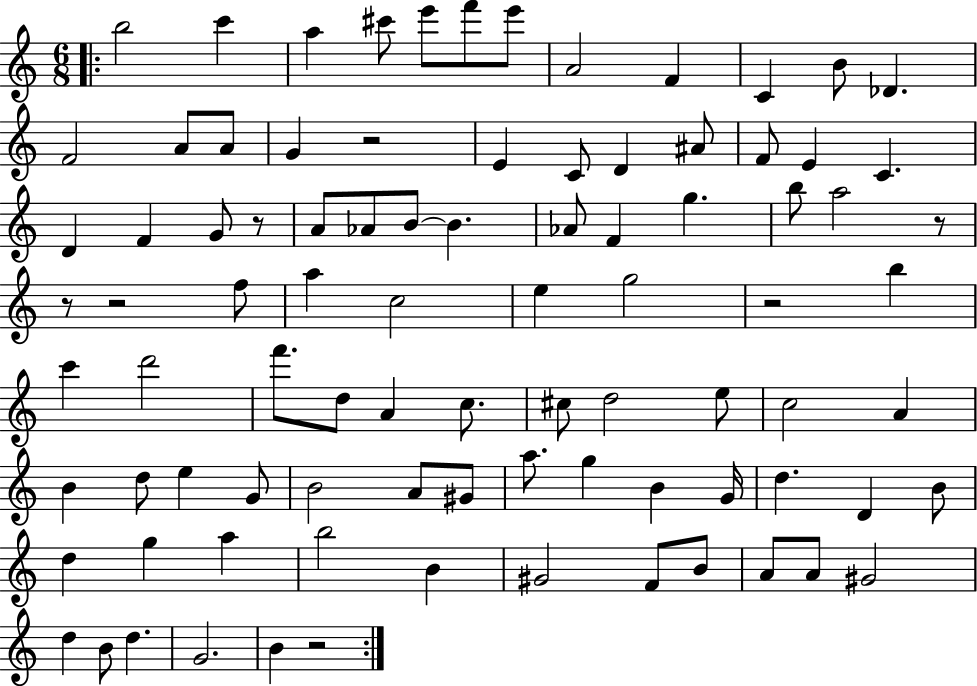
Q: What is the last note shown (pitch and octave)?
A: B4